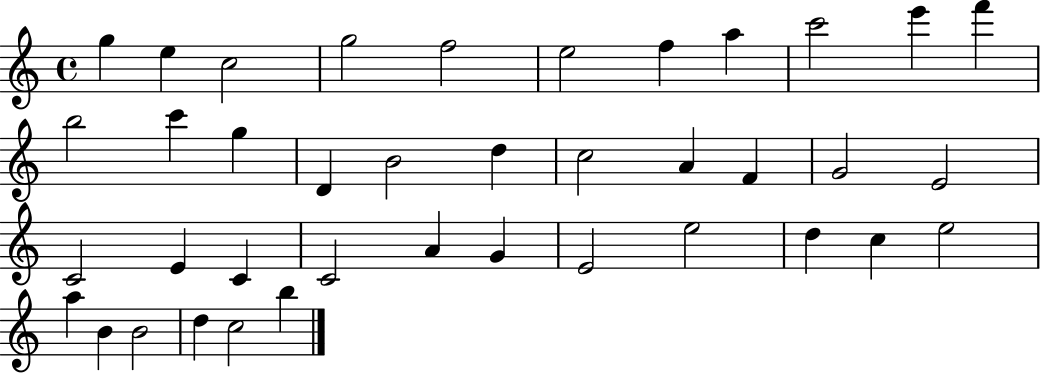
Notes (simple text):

G5/q E5/q C5/h G5/h F5/h E5/h F5/q A5/q C6/h E6/q F6/q B5/h C6/q G5/q D4/q B4/h D5/q C5/h A4/q F4/q G4/h E4/h C4/h E4/q C4/q C4/h A4/q G4/q E4/h E5/h D5/q C5/q E5/h A5/q B4/q B4/h D5/q C5/h B5/q